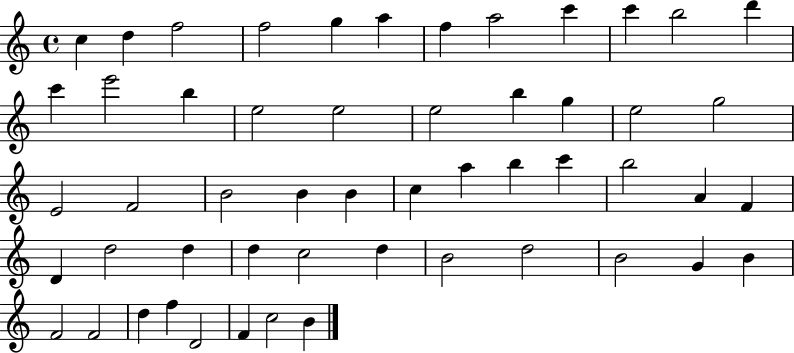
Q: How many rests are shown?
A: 0